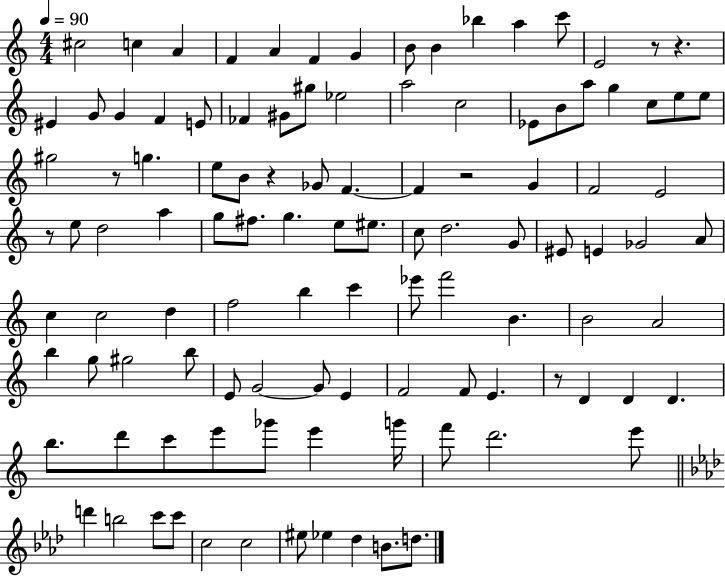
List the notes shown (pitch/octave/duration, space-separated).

C#5/h C5/q A4/q F4/q A4/q F4/q G4/q B4/e B4/q Bb5/q A5/q C6/e E4/h R/e R/q. E#4/q G4/e G4/q F4/q E4/e Fb4/q G#4/e G#5/e Eb5/h A5/h C5/h Eb4/e B4/e A5/e G5/q C5/e E5/e E5/e G#5/h R/e G5/q. E5/e B4/e R/q Gb4/e F4/q. F4/q R/h G4/q F4/h E4/h R/e E5/e D5/h A5/q G5/e F#5/e. G5/q. E5/e E#5/e. C5/e D5/h. G4/e E#4/e E4/q Gb4/h A4/e C5/q C5/h D5/q F5/h B5/q C6/q Eb6/e F6/h B4/q. B4/h A4/h B5/q G5/e G#5/h B5/e E4/e G4/h G4/e E4/q F4/h F4/e E4/q. R/e D4/q D4/q D4/q. B5/e. D6/e C6/e E6/e Gb6/e E6/q G6/s F6/e D6/h. E6/e D6/q B5/h C6/e C6/e C5/h C5/h E#5/e Eb5/q Db5/q B4/e. D5/e.